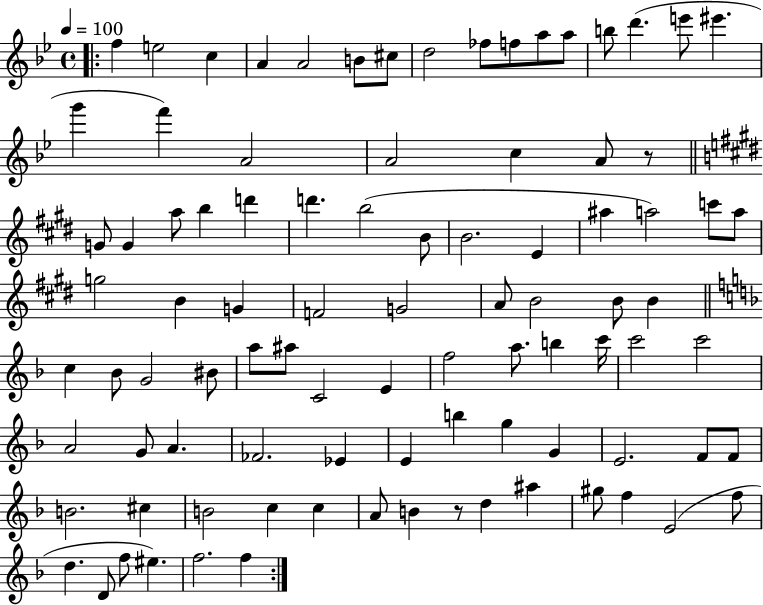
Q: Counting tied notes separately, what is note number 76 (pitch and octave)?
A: C5